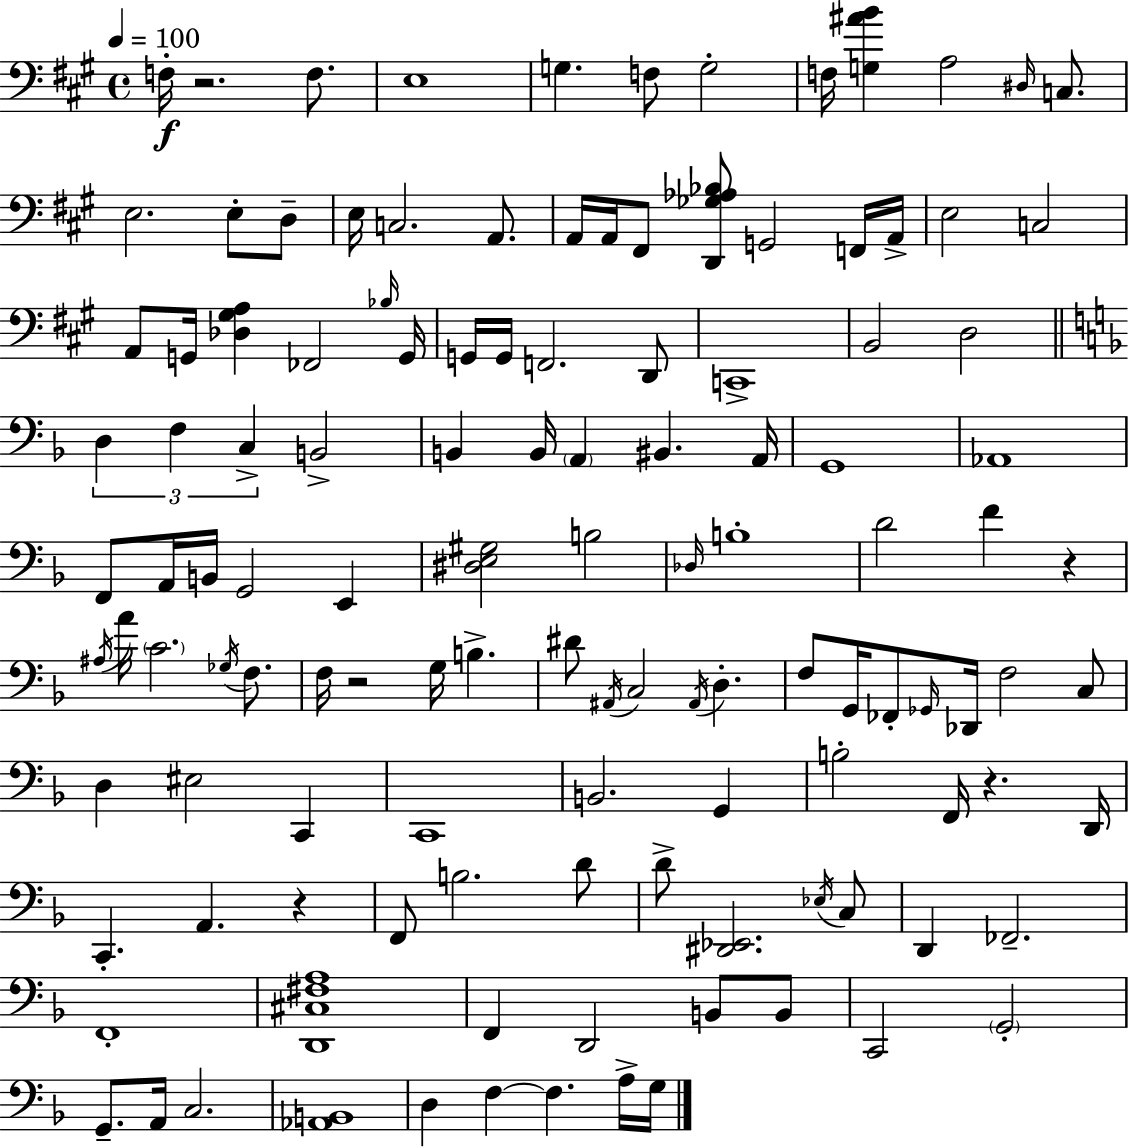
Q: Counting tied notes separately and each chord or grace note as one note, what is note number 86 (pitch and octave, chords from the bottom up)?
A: B2